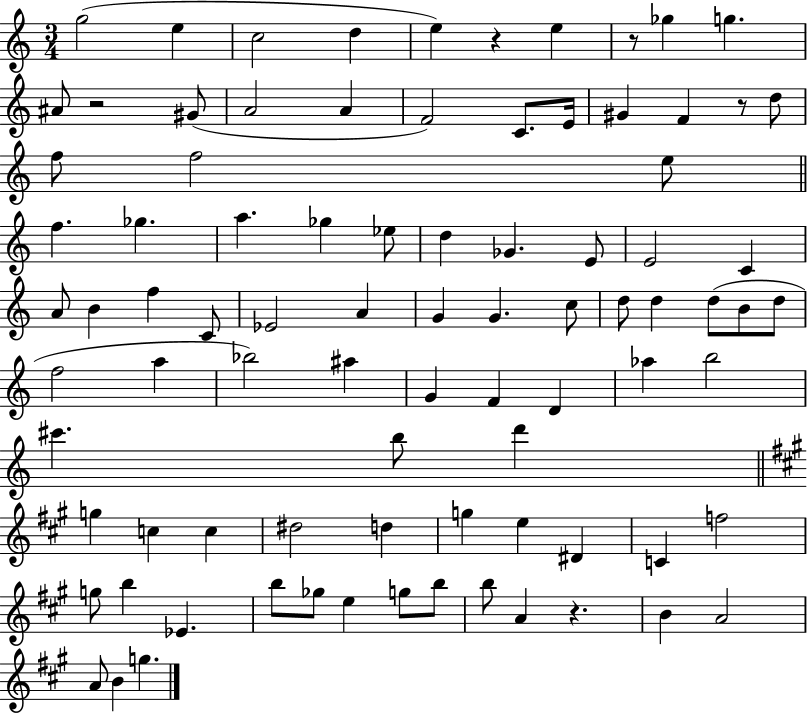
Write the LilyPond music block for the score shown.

{
  \clef treble
  \numericTimeSignature
  \time 3/4
  \key c \major
  g''2( e''4 | c''2 d''4 | e''4) r4 e''4 | r8 ges''4 g''4. | \break ais'8 r2 gis'8( | a'2 a'4 | f'2) c'8. e'16 | gis'4 f'4 r8 d''8 | \break f''8 f''2 e''8 | \bar "||" \break \key a \minor f''4. ges''4. | a''4. ges''4 ees''8 | d''4 ges'4. e'8 | e'2 c'4 | \break a'8 b'4 f''4 c'8 | ees'2 a'4 | g'4 g'4. c''8 | d''8 d''4 d''8( b'8 d''8 | \break f''2 a''4 | bes''2) ais''4 | g'4 f'4 d'4 | aes''4 b''2 | \break cis'''4. b''8 d'''4 | \bar "||" \break \key a \major g''4 c''4 c''4 | dis''2 d''4 | g''4 e''4 dis'4 | c'4 f''2 | \break g''8 b''4 ees'4. | b''8 ges''8 e''4 g''8 b''8 | b''8 a'4 r4. | b'4 a'2 | \break a'8 b'4 g''4. | \bar "|."
}